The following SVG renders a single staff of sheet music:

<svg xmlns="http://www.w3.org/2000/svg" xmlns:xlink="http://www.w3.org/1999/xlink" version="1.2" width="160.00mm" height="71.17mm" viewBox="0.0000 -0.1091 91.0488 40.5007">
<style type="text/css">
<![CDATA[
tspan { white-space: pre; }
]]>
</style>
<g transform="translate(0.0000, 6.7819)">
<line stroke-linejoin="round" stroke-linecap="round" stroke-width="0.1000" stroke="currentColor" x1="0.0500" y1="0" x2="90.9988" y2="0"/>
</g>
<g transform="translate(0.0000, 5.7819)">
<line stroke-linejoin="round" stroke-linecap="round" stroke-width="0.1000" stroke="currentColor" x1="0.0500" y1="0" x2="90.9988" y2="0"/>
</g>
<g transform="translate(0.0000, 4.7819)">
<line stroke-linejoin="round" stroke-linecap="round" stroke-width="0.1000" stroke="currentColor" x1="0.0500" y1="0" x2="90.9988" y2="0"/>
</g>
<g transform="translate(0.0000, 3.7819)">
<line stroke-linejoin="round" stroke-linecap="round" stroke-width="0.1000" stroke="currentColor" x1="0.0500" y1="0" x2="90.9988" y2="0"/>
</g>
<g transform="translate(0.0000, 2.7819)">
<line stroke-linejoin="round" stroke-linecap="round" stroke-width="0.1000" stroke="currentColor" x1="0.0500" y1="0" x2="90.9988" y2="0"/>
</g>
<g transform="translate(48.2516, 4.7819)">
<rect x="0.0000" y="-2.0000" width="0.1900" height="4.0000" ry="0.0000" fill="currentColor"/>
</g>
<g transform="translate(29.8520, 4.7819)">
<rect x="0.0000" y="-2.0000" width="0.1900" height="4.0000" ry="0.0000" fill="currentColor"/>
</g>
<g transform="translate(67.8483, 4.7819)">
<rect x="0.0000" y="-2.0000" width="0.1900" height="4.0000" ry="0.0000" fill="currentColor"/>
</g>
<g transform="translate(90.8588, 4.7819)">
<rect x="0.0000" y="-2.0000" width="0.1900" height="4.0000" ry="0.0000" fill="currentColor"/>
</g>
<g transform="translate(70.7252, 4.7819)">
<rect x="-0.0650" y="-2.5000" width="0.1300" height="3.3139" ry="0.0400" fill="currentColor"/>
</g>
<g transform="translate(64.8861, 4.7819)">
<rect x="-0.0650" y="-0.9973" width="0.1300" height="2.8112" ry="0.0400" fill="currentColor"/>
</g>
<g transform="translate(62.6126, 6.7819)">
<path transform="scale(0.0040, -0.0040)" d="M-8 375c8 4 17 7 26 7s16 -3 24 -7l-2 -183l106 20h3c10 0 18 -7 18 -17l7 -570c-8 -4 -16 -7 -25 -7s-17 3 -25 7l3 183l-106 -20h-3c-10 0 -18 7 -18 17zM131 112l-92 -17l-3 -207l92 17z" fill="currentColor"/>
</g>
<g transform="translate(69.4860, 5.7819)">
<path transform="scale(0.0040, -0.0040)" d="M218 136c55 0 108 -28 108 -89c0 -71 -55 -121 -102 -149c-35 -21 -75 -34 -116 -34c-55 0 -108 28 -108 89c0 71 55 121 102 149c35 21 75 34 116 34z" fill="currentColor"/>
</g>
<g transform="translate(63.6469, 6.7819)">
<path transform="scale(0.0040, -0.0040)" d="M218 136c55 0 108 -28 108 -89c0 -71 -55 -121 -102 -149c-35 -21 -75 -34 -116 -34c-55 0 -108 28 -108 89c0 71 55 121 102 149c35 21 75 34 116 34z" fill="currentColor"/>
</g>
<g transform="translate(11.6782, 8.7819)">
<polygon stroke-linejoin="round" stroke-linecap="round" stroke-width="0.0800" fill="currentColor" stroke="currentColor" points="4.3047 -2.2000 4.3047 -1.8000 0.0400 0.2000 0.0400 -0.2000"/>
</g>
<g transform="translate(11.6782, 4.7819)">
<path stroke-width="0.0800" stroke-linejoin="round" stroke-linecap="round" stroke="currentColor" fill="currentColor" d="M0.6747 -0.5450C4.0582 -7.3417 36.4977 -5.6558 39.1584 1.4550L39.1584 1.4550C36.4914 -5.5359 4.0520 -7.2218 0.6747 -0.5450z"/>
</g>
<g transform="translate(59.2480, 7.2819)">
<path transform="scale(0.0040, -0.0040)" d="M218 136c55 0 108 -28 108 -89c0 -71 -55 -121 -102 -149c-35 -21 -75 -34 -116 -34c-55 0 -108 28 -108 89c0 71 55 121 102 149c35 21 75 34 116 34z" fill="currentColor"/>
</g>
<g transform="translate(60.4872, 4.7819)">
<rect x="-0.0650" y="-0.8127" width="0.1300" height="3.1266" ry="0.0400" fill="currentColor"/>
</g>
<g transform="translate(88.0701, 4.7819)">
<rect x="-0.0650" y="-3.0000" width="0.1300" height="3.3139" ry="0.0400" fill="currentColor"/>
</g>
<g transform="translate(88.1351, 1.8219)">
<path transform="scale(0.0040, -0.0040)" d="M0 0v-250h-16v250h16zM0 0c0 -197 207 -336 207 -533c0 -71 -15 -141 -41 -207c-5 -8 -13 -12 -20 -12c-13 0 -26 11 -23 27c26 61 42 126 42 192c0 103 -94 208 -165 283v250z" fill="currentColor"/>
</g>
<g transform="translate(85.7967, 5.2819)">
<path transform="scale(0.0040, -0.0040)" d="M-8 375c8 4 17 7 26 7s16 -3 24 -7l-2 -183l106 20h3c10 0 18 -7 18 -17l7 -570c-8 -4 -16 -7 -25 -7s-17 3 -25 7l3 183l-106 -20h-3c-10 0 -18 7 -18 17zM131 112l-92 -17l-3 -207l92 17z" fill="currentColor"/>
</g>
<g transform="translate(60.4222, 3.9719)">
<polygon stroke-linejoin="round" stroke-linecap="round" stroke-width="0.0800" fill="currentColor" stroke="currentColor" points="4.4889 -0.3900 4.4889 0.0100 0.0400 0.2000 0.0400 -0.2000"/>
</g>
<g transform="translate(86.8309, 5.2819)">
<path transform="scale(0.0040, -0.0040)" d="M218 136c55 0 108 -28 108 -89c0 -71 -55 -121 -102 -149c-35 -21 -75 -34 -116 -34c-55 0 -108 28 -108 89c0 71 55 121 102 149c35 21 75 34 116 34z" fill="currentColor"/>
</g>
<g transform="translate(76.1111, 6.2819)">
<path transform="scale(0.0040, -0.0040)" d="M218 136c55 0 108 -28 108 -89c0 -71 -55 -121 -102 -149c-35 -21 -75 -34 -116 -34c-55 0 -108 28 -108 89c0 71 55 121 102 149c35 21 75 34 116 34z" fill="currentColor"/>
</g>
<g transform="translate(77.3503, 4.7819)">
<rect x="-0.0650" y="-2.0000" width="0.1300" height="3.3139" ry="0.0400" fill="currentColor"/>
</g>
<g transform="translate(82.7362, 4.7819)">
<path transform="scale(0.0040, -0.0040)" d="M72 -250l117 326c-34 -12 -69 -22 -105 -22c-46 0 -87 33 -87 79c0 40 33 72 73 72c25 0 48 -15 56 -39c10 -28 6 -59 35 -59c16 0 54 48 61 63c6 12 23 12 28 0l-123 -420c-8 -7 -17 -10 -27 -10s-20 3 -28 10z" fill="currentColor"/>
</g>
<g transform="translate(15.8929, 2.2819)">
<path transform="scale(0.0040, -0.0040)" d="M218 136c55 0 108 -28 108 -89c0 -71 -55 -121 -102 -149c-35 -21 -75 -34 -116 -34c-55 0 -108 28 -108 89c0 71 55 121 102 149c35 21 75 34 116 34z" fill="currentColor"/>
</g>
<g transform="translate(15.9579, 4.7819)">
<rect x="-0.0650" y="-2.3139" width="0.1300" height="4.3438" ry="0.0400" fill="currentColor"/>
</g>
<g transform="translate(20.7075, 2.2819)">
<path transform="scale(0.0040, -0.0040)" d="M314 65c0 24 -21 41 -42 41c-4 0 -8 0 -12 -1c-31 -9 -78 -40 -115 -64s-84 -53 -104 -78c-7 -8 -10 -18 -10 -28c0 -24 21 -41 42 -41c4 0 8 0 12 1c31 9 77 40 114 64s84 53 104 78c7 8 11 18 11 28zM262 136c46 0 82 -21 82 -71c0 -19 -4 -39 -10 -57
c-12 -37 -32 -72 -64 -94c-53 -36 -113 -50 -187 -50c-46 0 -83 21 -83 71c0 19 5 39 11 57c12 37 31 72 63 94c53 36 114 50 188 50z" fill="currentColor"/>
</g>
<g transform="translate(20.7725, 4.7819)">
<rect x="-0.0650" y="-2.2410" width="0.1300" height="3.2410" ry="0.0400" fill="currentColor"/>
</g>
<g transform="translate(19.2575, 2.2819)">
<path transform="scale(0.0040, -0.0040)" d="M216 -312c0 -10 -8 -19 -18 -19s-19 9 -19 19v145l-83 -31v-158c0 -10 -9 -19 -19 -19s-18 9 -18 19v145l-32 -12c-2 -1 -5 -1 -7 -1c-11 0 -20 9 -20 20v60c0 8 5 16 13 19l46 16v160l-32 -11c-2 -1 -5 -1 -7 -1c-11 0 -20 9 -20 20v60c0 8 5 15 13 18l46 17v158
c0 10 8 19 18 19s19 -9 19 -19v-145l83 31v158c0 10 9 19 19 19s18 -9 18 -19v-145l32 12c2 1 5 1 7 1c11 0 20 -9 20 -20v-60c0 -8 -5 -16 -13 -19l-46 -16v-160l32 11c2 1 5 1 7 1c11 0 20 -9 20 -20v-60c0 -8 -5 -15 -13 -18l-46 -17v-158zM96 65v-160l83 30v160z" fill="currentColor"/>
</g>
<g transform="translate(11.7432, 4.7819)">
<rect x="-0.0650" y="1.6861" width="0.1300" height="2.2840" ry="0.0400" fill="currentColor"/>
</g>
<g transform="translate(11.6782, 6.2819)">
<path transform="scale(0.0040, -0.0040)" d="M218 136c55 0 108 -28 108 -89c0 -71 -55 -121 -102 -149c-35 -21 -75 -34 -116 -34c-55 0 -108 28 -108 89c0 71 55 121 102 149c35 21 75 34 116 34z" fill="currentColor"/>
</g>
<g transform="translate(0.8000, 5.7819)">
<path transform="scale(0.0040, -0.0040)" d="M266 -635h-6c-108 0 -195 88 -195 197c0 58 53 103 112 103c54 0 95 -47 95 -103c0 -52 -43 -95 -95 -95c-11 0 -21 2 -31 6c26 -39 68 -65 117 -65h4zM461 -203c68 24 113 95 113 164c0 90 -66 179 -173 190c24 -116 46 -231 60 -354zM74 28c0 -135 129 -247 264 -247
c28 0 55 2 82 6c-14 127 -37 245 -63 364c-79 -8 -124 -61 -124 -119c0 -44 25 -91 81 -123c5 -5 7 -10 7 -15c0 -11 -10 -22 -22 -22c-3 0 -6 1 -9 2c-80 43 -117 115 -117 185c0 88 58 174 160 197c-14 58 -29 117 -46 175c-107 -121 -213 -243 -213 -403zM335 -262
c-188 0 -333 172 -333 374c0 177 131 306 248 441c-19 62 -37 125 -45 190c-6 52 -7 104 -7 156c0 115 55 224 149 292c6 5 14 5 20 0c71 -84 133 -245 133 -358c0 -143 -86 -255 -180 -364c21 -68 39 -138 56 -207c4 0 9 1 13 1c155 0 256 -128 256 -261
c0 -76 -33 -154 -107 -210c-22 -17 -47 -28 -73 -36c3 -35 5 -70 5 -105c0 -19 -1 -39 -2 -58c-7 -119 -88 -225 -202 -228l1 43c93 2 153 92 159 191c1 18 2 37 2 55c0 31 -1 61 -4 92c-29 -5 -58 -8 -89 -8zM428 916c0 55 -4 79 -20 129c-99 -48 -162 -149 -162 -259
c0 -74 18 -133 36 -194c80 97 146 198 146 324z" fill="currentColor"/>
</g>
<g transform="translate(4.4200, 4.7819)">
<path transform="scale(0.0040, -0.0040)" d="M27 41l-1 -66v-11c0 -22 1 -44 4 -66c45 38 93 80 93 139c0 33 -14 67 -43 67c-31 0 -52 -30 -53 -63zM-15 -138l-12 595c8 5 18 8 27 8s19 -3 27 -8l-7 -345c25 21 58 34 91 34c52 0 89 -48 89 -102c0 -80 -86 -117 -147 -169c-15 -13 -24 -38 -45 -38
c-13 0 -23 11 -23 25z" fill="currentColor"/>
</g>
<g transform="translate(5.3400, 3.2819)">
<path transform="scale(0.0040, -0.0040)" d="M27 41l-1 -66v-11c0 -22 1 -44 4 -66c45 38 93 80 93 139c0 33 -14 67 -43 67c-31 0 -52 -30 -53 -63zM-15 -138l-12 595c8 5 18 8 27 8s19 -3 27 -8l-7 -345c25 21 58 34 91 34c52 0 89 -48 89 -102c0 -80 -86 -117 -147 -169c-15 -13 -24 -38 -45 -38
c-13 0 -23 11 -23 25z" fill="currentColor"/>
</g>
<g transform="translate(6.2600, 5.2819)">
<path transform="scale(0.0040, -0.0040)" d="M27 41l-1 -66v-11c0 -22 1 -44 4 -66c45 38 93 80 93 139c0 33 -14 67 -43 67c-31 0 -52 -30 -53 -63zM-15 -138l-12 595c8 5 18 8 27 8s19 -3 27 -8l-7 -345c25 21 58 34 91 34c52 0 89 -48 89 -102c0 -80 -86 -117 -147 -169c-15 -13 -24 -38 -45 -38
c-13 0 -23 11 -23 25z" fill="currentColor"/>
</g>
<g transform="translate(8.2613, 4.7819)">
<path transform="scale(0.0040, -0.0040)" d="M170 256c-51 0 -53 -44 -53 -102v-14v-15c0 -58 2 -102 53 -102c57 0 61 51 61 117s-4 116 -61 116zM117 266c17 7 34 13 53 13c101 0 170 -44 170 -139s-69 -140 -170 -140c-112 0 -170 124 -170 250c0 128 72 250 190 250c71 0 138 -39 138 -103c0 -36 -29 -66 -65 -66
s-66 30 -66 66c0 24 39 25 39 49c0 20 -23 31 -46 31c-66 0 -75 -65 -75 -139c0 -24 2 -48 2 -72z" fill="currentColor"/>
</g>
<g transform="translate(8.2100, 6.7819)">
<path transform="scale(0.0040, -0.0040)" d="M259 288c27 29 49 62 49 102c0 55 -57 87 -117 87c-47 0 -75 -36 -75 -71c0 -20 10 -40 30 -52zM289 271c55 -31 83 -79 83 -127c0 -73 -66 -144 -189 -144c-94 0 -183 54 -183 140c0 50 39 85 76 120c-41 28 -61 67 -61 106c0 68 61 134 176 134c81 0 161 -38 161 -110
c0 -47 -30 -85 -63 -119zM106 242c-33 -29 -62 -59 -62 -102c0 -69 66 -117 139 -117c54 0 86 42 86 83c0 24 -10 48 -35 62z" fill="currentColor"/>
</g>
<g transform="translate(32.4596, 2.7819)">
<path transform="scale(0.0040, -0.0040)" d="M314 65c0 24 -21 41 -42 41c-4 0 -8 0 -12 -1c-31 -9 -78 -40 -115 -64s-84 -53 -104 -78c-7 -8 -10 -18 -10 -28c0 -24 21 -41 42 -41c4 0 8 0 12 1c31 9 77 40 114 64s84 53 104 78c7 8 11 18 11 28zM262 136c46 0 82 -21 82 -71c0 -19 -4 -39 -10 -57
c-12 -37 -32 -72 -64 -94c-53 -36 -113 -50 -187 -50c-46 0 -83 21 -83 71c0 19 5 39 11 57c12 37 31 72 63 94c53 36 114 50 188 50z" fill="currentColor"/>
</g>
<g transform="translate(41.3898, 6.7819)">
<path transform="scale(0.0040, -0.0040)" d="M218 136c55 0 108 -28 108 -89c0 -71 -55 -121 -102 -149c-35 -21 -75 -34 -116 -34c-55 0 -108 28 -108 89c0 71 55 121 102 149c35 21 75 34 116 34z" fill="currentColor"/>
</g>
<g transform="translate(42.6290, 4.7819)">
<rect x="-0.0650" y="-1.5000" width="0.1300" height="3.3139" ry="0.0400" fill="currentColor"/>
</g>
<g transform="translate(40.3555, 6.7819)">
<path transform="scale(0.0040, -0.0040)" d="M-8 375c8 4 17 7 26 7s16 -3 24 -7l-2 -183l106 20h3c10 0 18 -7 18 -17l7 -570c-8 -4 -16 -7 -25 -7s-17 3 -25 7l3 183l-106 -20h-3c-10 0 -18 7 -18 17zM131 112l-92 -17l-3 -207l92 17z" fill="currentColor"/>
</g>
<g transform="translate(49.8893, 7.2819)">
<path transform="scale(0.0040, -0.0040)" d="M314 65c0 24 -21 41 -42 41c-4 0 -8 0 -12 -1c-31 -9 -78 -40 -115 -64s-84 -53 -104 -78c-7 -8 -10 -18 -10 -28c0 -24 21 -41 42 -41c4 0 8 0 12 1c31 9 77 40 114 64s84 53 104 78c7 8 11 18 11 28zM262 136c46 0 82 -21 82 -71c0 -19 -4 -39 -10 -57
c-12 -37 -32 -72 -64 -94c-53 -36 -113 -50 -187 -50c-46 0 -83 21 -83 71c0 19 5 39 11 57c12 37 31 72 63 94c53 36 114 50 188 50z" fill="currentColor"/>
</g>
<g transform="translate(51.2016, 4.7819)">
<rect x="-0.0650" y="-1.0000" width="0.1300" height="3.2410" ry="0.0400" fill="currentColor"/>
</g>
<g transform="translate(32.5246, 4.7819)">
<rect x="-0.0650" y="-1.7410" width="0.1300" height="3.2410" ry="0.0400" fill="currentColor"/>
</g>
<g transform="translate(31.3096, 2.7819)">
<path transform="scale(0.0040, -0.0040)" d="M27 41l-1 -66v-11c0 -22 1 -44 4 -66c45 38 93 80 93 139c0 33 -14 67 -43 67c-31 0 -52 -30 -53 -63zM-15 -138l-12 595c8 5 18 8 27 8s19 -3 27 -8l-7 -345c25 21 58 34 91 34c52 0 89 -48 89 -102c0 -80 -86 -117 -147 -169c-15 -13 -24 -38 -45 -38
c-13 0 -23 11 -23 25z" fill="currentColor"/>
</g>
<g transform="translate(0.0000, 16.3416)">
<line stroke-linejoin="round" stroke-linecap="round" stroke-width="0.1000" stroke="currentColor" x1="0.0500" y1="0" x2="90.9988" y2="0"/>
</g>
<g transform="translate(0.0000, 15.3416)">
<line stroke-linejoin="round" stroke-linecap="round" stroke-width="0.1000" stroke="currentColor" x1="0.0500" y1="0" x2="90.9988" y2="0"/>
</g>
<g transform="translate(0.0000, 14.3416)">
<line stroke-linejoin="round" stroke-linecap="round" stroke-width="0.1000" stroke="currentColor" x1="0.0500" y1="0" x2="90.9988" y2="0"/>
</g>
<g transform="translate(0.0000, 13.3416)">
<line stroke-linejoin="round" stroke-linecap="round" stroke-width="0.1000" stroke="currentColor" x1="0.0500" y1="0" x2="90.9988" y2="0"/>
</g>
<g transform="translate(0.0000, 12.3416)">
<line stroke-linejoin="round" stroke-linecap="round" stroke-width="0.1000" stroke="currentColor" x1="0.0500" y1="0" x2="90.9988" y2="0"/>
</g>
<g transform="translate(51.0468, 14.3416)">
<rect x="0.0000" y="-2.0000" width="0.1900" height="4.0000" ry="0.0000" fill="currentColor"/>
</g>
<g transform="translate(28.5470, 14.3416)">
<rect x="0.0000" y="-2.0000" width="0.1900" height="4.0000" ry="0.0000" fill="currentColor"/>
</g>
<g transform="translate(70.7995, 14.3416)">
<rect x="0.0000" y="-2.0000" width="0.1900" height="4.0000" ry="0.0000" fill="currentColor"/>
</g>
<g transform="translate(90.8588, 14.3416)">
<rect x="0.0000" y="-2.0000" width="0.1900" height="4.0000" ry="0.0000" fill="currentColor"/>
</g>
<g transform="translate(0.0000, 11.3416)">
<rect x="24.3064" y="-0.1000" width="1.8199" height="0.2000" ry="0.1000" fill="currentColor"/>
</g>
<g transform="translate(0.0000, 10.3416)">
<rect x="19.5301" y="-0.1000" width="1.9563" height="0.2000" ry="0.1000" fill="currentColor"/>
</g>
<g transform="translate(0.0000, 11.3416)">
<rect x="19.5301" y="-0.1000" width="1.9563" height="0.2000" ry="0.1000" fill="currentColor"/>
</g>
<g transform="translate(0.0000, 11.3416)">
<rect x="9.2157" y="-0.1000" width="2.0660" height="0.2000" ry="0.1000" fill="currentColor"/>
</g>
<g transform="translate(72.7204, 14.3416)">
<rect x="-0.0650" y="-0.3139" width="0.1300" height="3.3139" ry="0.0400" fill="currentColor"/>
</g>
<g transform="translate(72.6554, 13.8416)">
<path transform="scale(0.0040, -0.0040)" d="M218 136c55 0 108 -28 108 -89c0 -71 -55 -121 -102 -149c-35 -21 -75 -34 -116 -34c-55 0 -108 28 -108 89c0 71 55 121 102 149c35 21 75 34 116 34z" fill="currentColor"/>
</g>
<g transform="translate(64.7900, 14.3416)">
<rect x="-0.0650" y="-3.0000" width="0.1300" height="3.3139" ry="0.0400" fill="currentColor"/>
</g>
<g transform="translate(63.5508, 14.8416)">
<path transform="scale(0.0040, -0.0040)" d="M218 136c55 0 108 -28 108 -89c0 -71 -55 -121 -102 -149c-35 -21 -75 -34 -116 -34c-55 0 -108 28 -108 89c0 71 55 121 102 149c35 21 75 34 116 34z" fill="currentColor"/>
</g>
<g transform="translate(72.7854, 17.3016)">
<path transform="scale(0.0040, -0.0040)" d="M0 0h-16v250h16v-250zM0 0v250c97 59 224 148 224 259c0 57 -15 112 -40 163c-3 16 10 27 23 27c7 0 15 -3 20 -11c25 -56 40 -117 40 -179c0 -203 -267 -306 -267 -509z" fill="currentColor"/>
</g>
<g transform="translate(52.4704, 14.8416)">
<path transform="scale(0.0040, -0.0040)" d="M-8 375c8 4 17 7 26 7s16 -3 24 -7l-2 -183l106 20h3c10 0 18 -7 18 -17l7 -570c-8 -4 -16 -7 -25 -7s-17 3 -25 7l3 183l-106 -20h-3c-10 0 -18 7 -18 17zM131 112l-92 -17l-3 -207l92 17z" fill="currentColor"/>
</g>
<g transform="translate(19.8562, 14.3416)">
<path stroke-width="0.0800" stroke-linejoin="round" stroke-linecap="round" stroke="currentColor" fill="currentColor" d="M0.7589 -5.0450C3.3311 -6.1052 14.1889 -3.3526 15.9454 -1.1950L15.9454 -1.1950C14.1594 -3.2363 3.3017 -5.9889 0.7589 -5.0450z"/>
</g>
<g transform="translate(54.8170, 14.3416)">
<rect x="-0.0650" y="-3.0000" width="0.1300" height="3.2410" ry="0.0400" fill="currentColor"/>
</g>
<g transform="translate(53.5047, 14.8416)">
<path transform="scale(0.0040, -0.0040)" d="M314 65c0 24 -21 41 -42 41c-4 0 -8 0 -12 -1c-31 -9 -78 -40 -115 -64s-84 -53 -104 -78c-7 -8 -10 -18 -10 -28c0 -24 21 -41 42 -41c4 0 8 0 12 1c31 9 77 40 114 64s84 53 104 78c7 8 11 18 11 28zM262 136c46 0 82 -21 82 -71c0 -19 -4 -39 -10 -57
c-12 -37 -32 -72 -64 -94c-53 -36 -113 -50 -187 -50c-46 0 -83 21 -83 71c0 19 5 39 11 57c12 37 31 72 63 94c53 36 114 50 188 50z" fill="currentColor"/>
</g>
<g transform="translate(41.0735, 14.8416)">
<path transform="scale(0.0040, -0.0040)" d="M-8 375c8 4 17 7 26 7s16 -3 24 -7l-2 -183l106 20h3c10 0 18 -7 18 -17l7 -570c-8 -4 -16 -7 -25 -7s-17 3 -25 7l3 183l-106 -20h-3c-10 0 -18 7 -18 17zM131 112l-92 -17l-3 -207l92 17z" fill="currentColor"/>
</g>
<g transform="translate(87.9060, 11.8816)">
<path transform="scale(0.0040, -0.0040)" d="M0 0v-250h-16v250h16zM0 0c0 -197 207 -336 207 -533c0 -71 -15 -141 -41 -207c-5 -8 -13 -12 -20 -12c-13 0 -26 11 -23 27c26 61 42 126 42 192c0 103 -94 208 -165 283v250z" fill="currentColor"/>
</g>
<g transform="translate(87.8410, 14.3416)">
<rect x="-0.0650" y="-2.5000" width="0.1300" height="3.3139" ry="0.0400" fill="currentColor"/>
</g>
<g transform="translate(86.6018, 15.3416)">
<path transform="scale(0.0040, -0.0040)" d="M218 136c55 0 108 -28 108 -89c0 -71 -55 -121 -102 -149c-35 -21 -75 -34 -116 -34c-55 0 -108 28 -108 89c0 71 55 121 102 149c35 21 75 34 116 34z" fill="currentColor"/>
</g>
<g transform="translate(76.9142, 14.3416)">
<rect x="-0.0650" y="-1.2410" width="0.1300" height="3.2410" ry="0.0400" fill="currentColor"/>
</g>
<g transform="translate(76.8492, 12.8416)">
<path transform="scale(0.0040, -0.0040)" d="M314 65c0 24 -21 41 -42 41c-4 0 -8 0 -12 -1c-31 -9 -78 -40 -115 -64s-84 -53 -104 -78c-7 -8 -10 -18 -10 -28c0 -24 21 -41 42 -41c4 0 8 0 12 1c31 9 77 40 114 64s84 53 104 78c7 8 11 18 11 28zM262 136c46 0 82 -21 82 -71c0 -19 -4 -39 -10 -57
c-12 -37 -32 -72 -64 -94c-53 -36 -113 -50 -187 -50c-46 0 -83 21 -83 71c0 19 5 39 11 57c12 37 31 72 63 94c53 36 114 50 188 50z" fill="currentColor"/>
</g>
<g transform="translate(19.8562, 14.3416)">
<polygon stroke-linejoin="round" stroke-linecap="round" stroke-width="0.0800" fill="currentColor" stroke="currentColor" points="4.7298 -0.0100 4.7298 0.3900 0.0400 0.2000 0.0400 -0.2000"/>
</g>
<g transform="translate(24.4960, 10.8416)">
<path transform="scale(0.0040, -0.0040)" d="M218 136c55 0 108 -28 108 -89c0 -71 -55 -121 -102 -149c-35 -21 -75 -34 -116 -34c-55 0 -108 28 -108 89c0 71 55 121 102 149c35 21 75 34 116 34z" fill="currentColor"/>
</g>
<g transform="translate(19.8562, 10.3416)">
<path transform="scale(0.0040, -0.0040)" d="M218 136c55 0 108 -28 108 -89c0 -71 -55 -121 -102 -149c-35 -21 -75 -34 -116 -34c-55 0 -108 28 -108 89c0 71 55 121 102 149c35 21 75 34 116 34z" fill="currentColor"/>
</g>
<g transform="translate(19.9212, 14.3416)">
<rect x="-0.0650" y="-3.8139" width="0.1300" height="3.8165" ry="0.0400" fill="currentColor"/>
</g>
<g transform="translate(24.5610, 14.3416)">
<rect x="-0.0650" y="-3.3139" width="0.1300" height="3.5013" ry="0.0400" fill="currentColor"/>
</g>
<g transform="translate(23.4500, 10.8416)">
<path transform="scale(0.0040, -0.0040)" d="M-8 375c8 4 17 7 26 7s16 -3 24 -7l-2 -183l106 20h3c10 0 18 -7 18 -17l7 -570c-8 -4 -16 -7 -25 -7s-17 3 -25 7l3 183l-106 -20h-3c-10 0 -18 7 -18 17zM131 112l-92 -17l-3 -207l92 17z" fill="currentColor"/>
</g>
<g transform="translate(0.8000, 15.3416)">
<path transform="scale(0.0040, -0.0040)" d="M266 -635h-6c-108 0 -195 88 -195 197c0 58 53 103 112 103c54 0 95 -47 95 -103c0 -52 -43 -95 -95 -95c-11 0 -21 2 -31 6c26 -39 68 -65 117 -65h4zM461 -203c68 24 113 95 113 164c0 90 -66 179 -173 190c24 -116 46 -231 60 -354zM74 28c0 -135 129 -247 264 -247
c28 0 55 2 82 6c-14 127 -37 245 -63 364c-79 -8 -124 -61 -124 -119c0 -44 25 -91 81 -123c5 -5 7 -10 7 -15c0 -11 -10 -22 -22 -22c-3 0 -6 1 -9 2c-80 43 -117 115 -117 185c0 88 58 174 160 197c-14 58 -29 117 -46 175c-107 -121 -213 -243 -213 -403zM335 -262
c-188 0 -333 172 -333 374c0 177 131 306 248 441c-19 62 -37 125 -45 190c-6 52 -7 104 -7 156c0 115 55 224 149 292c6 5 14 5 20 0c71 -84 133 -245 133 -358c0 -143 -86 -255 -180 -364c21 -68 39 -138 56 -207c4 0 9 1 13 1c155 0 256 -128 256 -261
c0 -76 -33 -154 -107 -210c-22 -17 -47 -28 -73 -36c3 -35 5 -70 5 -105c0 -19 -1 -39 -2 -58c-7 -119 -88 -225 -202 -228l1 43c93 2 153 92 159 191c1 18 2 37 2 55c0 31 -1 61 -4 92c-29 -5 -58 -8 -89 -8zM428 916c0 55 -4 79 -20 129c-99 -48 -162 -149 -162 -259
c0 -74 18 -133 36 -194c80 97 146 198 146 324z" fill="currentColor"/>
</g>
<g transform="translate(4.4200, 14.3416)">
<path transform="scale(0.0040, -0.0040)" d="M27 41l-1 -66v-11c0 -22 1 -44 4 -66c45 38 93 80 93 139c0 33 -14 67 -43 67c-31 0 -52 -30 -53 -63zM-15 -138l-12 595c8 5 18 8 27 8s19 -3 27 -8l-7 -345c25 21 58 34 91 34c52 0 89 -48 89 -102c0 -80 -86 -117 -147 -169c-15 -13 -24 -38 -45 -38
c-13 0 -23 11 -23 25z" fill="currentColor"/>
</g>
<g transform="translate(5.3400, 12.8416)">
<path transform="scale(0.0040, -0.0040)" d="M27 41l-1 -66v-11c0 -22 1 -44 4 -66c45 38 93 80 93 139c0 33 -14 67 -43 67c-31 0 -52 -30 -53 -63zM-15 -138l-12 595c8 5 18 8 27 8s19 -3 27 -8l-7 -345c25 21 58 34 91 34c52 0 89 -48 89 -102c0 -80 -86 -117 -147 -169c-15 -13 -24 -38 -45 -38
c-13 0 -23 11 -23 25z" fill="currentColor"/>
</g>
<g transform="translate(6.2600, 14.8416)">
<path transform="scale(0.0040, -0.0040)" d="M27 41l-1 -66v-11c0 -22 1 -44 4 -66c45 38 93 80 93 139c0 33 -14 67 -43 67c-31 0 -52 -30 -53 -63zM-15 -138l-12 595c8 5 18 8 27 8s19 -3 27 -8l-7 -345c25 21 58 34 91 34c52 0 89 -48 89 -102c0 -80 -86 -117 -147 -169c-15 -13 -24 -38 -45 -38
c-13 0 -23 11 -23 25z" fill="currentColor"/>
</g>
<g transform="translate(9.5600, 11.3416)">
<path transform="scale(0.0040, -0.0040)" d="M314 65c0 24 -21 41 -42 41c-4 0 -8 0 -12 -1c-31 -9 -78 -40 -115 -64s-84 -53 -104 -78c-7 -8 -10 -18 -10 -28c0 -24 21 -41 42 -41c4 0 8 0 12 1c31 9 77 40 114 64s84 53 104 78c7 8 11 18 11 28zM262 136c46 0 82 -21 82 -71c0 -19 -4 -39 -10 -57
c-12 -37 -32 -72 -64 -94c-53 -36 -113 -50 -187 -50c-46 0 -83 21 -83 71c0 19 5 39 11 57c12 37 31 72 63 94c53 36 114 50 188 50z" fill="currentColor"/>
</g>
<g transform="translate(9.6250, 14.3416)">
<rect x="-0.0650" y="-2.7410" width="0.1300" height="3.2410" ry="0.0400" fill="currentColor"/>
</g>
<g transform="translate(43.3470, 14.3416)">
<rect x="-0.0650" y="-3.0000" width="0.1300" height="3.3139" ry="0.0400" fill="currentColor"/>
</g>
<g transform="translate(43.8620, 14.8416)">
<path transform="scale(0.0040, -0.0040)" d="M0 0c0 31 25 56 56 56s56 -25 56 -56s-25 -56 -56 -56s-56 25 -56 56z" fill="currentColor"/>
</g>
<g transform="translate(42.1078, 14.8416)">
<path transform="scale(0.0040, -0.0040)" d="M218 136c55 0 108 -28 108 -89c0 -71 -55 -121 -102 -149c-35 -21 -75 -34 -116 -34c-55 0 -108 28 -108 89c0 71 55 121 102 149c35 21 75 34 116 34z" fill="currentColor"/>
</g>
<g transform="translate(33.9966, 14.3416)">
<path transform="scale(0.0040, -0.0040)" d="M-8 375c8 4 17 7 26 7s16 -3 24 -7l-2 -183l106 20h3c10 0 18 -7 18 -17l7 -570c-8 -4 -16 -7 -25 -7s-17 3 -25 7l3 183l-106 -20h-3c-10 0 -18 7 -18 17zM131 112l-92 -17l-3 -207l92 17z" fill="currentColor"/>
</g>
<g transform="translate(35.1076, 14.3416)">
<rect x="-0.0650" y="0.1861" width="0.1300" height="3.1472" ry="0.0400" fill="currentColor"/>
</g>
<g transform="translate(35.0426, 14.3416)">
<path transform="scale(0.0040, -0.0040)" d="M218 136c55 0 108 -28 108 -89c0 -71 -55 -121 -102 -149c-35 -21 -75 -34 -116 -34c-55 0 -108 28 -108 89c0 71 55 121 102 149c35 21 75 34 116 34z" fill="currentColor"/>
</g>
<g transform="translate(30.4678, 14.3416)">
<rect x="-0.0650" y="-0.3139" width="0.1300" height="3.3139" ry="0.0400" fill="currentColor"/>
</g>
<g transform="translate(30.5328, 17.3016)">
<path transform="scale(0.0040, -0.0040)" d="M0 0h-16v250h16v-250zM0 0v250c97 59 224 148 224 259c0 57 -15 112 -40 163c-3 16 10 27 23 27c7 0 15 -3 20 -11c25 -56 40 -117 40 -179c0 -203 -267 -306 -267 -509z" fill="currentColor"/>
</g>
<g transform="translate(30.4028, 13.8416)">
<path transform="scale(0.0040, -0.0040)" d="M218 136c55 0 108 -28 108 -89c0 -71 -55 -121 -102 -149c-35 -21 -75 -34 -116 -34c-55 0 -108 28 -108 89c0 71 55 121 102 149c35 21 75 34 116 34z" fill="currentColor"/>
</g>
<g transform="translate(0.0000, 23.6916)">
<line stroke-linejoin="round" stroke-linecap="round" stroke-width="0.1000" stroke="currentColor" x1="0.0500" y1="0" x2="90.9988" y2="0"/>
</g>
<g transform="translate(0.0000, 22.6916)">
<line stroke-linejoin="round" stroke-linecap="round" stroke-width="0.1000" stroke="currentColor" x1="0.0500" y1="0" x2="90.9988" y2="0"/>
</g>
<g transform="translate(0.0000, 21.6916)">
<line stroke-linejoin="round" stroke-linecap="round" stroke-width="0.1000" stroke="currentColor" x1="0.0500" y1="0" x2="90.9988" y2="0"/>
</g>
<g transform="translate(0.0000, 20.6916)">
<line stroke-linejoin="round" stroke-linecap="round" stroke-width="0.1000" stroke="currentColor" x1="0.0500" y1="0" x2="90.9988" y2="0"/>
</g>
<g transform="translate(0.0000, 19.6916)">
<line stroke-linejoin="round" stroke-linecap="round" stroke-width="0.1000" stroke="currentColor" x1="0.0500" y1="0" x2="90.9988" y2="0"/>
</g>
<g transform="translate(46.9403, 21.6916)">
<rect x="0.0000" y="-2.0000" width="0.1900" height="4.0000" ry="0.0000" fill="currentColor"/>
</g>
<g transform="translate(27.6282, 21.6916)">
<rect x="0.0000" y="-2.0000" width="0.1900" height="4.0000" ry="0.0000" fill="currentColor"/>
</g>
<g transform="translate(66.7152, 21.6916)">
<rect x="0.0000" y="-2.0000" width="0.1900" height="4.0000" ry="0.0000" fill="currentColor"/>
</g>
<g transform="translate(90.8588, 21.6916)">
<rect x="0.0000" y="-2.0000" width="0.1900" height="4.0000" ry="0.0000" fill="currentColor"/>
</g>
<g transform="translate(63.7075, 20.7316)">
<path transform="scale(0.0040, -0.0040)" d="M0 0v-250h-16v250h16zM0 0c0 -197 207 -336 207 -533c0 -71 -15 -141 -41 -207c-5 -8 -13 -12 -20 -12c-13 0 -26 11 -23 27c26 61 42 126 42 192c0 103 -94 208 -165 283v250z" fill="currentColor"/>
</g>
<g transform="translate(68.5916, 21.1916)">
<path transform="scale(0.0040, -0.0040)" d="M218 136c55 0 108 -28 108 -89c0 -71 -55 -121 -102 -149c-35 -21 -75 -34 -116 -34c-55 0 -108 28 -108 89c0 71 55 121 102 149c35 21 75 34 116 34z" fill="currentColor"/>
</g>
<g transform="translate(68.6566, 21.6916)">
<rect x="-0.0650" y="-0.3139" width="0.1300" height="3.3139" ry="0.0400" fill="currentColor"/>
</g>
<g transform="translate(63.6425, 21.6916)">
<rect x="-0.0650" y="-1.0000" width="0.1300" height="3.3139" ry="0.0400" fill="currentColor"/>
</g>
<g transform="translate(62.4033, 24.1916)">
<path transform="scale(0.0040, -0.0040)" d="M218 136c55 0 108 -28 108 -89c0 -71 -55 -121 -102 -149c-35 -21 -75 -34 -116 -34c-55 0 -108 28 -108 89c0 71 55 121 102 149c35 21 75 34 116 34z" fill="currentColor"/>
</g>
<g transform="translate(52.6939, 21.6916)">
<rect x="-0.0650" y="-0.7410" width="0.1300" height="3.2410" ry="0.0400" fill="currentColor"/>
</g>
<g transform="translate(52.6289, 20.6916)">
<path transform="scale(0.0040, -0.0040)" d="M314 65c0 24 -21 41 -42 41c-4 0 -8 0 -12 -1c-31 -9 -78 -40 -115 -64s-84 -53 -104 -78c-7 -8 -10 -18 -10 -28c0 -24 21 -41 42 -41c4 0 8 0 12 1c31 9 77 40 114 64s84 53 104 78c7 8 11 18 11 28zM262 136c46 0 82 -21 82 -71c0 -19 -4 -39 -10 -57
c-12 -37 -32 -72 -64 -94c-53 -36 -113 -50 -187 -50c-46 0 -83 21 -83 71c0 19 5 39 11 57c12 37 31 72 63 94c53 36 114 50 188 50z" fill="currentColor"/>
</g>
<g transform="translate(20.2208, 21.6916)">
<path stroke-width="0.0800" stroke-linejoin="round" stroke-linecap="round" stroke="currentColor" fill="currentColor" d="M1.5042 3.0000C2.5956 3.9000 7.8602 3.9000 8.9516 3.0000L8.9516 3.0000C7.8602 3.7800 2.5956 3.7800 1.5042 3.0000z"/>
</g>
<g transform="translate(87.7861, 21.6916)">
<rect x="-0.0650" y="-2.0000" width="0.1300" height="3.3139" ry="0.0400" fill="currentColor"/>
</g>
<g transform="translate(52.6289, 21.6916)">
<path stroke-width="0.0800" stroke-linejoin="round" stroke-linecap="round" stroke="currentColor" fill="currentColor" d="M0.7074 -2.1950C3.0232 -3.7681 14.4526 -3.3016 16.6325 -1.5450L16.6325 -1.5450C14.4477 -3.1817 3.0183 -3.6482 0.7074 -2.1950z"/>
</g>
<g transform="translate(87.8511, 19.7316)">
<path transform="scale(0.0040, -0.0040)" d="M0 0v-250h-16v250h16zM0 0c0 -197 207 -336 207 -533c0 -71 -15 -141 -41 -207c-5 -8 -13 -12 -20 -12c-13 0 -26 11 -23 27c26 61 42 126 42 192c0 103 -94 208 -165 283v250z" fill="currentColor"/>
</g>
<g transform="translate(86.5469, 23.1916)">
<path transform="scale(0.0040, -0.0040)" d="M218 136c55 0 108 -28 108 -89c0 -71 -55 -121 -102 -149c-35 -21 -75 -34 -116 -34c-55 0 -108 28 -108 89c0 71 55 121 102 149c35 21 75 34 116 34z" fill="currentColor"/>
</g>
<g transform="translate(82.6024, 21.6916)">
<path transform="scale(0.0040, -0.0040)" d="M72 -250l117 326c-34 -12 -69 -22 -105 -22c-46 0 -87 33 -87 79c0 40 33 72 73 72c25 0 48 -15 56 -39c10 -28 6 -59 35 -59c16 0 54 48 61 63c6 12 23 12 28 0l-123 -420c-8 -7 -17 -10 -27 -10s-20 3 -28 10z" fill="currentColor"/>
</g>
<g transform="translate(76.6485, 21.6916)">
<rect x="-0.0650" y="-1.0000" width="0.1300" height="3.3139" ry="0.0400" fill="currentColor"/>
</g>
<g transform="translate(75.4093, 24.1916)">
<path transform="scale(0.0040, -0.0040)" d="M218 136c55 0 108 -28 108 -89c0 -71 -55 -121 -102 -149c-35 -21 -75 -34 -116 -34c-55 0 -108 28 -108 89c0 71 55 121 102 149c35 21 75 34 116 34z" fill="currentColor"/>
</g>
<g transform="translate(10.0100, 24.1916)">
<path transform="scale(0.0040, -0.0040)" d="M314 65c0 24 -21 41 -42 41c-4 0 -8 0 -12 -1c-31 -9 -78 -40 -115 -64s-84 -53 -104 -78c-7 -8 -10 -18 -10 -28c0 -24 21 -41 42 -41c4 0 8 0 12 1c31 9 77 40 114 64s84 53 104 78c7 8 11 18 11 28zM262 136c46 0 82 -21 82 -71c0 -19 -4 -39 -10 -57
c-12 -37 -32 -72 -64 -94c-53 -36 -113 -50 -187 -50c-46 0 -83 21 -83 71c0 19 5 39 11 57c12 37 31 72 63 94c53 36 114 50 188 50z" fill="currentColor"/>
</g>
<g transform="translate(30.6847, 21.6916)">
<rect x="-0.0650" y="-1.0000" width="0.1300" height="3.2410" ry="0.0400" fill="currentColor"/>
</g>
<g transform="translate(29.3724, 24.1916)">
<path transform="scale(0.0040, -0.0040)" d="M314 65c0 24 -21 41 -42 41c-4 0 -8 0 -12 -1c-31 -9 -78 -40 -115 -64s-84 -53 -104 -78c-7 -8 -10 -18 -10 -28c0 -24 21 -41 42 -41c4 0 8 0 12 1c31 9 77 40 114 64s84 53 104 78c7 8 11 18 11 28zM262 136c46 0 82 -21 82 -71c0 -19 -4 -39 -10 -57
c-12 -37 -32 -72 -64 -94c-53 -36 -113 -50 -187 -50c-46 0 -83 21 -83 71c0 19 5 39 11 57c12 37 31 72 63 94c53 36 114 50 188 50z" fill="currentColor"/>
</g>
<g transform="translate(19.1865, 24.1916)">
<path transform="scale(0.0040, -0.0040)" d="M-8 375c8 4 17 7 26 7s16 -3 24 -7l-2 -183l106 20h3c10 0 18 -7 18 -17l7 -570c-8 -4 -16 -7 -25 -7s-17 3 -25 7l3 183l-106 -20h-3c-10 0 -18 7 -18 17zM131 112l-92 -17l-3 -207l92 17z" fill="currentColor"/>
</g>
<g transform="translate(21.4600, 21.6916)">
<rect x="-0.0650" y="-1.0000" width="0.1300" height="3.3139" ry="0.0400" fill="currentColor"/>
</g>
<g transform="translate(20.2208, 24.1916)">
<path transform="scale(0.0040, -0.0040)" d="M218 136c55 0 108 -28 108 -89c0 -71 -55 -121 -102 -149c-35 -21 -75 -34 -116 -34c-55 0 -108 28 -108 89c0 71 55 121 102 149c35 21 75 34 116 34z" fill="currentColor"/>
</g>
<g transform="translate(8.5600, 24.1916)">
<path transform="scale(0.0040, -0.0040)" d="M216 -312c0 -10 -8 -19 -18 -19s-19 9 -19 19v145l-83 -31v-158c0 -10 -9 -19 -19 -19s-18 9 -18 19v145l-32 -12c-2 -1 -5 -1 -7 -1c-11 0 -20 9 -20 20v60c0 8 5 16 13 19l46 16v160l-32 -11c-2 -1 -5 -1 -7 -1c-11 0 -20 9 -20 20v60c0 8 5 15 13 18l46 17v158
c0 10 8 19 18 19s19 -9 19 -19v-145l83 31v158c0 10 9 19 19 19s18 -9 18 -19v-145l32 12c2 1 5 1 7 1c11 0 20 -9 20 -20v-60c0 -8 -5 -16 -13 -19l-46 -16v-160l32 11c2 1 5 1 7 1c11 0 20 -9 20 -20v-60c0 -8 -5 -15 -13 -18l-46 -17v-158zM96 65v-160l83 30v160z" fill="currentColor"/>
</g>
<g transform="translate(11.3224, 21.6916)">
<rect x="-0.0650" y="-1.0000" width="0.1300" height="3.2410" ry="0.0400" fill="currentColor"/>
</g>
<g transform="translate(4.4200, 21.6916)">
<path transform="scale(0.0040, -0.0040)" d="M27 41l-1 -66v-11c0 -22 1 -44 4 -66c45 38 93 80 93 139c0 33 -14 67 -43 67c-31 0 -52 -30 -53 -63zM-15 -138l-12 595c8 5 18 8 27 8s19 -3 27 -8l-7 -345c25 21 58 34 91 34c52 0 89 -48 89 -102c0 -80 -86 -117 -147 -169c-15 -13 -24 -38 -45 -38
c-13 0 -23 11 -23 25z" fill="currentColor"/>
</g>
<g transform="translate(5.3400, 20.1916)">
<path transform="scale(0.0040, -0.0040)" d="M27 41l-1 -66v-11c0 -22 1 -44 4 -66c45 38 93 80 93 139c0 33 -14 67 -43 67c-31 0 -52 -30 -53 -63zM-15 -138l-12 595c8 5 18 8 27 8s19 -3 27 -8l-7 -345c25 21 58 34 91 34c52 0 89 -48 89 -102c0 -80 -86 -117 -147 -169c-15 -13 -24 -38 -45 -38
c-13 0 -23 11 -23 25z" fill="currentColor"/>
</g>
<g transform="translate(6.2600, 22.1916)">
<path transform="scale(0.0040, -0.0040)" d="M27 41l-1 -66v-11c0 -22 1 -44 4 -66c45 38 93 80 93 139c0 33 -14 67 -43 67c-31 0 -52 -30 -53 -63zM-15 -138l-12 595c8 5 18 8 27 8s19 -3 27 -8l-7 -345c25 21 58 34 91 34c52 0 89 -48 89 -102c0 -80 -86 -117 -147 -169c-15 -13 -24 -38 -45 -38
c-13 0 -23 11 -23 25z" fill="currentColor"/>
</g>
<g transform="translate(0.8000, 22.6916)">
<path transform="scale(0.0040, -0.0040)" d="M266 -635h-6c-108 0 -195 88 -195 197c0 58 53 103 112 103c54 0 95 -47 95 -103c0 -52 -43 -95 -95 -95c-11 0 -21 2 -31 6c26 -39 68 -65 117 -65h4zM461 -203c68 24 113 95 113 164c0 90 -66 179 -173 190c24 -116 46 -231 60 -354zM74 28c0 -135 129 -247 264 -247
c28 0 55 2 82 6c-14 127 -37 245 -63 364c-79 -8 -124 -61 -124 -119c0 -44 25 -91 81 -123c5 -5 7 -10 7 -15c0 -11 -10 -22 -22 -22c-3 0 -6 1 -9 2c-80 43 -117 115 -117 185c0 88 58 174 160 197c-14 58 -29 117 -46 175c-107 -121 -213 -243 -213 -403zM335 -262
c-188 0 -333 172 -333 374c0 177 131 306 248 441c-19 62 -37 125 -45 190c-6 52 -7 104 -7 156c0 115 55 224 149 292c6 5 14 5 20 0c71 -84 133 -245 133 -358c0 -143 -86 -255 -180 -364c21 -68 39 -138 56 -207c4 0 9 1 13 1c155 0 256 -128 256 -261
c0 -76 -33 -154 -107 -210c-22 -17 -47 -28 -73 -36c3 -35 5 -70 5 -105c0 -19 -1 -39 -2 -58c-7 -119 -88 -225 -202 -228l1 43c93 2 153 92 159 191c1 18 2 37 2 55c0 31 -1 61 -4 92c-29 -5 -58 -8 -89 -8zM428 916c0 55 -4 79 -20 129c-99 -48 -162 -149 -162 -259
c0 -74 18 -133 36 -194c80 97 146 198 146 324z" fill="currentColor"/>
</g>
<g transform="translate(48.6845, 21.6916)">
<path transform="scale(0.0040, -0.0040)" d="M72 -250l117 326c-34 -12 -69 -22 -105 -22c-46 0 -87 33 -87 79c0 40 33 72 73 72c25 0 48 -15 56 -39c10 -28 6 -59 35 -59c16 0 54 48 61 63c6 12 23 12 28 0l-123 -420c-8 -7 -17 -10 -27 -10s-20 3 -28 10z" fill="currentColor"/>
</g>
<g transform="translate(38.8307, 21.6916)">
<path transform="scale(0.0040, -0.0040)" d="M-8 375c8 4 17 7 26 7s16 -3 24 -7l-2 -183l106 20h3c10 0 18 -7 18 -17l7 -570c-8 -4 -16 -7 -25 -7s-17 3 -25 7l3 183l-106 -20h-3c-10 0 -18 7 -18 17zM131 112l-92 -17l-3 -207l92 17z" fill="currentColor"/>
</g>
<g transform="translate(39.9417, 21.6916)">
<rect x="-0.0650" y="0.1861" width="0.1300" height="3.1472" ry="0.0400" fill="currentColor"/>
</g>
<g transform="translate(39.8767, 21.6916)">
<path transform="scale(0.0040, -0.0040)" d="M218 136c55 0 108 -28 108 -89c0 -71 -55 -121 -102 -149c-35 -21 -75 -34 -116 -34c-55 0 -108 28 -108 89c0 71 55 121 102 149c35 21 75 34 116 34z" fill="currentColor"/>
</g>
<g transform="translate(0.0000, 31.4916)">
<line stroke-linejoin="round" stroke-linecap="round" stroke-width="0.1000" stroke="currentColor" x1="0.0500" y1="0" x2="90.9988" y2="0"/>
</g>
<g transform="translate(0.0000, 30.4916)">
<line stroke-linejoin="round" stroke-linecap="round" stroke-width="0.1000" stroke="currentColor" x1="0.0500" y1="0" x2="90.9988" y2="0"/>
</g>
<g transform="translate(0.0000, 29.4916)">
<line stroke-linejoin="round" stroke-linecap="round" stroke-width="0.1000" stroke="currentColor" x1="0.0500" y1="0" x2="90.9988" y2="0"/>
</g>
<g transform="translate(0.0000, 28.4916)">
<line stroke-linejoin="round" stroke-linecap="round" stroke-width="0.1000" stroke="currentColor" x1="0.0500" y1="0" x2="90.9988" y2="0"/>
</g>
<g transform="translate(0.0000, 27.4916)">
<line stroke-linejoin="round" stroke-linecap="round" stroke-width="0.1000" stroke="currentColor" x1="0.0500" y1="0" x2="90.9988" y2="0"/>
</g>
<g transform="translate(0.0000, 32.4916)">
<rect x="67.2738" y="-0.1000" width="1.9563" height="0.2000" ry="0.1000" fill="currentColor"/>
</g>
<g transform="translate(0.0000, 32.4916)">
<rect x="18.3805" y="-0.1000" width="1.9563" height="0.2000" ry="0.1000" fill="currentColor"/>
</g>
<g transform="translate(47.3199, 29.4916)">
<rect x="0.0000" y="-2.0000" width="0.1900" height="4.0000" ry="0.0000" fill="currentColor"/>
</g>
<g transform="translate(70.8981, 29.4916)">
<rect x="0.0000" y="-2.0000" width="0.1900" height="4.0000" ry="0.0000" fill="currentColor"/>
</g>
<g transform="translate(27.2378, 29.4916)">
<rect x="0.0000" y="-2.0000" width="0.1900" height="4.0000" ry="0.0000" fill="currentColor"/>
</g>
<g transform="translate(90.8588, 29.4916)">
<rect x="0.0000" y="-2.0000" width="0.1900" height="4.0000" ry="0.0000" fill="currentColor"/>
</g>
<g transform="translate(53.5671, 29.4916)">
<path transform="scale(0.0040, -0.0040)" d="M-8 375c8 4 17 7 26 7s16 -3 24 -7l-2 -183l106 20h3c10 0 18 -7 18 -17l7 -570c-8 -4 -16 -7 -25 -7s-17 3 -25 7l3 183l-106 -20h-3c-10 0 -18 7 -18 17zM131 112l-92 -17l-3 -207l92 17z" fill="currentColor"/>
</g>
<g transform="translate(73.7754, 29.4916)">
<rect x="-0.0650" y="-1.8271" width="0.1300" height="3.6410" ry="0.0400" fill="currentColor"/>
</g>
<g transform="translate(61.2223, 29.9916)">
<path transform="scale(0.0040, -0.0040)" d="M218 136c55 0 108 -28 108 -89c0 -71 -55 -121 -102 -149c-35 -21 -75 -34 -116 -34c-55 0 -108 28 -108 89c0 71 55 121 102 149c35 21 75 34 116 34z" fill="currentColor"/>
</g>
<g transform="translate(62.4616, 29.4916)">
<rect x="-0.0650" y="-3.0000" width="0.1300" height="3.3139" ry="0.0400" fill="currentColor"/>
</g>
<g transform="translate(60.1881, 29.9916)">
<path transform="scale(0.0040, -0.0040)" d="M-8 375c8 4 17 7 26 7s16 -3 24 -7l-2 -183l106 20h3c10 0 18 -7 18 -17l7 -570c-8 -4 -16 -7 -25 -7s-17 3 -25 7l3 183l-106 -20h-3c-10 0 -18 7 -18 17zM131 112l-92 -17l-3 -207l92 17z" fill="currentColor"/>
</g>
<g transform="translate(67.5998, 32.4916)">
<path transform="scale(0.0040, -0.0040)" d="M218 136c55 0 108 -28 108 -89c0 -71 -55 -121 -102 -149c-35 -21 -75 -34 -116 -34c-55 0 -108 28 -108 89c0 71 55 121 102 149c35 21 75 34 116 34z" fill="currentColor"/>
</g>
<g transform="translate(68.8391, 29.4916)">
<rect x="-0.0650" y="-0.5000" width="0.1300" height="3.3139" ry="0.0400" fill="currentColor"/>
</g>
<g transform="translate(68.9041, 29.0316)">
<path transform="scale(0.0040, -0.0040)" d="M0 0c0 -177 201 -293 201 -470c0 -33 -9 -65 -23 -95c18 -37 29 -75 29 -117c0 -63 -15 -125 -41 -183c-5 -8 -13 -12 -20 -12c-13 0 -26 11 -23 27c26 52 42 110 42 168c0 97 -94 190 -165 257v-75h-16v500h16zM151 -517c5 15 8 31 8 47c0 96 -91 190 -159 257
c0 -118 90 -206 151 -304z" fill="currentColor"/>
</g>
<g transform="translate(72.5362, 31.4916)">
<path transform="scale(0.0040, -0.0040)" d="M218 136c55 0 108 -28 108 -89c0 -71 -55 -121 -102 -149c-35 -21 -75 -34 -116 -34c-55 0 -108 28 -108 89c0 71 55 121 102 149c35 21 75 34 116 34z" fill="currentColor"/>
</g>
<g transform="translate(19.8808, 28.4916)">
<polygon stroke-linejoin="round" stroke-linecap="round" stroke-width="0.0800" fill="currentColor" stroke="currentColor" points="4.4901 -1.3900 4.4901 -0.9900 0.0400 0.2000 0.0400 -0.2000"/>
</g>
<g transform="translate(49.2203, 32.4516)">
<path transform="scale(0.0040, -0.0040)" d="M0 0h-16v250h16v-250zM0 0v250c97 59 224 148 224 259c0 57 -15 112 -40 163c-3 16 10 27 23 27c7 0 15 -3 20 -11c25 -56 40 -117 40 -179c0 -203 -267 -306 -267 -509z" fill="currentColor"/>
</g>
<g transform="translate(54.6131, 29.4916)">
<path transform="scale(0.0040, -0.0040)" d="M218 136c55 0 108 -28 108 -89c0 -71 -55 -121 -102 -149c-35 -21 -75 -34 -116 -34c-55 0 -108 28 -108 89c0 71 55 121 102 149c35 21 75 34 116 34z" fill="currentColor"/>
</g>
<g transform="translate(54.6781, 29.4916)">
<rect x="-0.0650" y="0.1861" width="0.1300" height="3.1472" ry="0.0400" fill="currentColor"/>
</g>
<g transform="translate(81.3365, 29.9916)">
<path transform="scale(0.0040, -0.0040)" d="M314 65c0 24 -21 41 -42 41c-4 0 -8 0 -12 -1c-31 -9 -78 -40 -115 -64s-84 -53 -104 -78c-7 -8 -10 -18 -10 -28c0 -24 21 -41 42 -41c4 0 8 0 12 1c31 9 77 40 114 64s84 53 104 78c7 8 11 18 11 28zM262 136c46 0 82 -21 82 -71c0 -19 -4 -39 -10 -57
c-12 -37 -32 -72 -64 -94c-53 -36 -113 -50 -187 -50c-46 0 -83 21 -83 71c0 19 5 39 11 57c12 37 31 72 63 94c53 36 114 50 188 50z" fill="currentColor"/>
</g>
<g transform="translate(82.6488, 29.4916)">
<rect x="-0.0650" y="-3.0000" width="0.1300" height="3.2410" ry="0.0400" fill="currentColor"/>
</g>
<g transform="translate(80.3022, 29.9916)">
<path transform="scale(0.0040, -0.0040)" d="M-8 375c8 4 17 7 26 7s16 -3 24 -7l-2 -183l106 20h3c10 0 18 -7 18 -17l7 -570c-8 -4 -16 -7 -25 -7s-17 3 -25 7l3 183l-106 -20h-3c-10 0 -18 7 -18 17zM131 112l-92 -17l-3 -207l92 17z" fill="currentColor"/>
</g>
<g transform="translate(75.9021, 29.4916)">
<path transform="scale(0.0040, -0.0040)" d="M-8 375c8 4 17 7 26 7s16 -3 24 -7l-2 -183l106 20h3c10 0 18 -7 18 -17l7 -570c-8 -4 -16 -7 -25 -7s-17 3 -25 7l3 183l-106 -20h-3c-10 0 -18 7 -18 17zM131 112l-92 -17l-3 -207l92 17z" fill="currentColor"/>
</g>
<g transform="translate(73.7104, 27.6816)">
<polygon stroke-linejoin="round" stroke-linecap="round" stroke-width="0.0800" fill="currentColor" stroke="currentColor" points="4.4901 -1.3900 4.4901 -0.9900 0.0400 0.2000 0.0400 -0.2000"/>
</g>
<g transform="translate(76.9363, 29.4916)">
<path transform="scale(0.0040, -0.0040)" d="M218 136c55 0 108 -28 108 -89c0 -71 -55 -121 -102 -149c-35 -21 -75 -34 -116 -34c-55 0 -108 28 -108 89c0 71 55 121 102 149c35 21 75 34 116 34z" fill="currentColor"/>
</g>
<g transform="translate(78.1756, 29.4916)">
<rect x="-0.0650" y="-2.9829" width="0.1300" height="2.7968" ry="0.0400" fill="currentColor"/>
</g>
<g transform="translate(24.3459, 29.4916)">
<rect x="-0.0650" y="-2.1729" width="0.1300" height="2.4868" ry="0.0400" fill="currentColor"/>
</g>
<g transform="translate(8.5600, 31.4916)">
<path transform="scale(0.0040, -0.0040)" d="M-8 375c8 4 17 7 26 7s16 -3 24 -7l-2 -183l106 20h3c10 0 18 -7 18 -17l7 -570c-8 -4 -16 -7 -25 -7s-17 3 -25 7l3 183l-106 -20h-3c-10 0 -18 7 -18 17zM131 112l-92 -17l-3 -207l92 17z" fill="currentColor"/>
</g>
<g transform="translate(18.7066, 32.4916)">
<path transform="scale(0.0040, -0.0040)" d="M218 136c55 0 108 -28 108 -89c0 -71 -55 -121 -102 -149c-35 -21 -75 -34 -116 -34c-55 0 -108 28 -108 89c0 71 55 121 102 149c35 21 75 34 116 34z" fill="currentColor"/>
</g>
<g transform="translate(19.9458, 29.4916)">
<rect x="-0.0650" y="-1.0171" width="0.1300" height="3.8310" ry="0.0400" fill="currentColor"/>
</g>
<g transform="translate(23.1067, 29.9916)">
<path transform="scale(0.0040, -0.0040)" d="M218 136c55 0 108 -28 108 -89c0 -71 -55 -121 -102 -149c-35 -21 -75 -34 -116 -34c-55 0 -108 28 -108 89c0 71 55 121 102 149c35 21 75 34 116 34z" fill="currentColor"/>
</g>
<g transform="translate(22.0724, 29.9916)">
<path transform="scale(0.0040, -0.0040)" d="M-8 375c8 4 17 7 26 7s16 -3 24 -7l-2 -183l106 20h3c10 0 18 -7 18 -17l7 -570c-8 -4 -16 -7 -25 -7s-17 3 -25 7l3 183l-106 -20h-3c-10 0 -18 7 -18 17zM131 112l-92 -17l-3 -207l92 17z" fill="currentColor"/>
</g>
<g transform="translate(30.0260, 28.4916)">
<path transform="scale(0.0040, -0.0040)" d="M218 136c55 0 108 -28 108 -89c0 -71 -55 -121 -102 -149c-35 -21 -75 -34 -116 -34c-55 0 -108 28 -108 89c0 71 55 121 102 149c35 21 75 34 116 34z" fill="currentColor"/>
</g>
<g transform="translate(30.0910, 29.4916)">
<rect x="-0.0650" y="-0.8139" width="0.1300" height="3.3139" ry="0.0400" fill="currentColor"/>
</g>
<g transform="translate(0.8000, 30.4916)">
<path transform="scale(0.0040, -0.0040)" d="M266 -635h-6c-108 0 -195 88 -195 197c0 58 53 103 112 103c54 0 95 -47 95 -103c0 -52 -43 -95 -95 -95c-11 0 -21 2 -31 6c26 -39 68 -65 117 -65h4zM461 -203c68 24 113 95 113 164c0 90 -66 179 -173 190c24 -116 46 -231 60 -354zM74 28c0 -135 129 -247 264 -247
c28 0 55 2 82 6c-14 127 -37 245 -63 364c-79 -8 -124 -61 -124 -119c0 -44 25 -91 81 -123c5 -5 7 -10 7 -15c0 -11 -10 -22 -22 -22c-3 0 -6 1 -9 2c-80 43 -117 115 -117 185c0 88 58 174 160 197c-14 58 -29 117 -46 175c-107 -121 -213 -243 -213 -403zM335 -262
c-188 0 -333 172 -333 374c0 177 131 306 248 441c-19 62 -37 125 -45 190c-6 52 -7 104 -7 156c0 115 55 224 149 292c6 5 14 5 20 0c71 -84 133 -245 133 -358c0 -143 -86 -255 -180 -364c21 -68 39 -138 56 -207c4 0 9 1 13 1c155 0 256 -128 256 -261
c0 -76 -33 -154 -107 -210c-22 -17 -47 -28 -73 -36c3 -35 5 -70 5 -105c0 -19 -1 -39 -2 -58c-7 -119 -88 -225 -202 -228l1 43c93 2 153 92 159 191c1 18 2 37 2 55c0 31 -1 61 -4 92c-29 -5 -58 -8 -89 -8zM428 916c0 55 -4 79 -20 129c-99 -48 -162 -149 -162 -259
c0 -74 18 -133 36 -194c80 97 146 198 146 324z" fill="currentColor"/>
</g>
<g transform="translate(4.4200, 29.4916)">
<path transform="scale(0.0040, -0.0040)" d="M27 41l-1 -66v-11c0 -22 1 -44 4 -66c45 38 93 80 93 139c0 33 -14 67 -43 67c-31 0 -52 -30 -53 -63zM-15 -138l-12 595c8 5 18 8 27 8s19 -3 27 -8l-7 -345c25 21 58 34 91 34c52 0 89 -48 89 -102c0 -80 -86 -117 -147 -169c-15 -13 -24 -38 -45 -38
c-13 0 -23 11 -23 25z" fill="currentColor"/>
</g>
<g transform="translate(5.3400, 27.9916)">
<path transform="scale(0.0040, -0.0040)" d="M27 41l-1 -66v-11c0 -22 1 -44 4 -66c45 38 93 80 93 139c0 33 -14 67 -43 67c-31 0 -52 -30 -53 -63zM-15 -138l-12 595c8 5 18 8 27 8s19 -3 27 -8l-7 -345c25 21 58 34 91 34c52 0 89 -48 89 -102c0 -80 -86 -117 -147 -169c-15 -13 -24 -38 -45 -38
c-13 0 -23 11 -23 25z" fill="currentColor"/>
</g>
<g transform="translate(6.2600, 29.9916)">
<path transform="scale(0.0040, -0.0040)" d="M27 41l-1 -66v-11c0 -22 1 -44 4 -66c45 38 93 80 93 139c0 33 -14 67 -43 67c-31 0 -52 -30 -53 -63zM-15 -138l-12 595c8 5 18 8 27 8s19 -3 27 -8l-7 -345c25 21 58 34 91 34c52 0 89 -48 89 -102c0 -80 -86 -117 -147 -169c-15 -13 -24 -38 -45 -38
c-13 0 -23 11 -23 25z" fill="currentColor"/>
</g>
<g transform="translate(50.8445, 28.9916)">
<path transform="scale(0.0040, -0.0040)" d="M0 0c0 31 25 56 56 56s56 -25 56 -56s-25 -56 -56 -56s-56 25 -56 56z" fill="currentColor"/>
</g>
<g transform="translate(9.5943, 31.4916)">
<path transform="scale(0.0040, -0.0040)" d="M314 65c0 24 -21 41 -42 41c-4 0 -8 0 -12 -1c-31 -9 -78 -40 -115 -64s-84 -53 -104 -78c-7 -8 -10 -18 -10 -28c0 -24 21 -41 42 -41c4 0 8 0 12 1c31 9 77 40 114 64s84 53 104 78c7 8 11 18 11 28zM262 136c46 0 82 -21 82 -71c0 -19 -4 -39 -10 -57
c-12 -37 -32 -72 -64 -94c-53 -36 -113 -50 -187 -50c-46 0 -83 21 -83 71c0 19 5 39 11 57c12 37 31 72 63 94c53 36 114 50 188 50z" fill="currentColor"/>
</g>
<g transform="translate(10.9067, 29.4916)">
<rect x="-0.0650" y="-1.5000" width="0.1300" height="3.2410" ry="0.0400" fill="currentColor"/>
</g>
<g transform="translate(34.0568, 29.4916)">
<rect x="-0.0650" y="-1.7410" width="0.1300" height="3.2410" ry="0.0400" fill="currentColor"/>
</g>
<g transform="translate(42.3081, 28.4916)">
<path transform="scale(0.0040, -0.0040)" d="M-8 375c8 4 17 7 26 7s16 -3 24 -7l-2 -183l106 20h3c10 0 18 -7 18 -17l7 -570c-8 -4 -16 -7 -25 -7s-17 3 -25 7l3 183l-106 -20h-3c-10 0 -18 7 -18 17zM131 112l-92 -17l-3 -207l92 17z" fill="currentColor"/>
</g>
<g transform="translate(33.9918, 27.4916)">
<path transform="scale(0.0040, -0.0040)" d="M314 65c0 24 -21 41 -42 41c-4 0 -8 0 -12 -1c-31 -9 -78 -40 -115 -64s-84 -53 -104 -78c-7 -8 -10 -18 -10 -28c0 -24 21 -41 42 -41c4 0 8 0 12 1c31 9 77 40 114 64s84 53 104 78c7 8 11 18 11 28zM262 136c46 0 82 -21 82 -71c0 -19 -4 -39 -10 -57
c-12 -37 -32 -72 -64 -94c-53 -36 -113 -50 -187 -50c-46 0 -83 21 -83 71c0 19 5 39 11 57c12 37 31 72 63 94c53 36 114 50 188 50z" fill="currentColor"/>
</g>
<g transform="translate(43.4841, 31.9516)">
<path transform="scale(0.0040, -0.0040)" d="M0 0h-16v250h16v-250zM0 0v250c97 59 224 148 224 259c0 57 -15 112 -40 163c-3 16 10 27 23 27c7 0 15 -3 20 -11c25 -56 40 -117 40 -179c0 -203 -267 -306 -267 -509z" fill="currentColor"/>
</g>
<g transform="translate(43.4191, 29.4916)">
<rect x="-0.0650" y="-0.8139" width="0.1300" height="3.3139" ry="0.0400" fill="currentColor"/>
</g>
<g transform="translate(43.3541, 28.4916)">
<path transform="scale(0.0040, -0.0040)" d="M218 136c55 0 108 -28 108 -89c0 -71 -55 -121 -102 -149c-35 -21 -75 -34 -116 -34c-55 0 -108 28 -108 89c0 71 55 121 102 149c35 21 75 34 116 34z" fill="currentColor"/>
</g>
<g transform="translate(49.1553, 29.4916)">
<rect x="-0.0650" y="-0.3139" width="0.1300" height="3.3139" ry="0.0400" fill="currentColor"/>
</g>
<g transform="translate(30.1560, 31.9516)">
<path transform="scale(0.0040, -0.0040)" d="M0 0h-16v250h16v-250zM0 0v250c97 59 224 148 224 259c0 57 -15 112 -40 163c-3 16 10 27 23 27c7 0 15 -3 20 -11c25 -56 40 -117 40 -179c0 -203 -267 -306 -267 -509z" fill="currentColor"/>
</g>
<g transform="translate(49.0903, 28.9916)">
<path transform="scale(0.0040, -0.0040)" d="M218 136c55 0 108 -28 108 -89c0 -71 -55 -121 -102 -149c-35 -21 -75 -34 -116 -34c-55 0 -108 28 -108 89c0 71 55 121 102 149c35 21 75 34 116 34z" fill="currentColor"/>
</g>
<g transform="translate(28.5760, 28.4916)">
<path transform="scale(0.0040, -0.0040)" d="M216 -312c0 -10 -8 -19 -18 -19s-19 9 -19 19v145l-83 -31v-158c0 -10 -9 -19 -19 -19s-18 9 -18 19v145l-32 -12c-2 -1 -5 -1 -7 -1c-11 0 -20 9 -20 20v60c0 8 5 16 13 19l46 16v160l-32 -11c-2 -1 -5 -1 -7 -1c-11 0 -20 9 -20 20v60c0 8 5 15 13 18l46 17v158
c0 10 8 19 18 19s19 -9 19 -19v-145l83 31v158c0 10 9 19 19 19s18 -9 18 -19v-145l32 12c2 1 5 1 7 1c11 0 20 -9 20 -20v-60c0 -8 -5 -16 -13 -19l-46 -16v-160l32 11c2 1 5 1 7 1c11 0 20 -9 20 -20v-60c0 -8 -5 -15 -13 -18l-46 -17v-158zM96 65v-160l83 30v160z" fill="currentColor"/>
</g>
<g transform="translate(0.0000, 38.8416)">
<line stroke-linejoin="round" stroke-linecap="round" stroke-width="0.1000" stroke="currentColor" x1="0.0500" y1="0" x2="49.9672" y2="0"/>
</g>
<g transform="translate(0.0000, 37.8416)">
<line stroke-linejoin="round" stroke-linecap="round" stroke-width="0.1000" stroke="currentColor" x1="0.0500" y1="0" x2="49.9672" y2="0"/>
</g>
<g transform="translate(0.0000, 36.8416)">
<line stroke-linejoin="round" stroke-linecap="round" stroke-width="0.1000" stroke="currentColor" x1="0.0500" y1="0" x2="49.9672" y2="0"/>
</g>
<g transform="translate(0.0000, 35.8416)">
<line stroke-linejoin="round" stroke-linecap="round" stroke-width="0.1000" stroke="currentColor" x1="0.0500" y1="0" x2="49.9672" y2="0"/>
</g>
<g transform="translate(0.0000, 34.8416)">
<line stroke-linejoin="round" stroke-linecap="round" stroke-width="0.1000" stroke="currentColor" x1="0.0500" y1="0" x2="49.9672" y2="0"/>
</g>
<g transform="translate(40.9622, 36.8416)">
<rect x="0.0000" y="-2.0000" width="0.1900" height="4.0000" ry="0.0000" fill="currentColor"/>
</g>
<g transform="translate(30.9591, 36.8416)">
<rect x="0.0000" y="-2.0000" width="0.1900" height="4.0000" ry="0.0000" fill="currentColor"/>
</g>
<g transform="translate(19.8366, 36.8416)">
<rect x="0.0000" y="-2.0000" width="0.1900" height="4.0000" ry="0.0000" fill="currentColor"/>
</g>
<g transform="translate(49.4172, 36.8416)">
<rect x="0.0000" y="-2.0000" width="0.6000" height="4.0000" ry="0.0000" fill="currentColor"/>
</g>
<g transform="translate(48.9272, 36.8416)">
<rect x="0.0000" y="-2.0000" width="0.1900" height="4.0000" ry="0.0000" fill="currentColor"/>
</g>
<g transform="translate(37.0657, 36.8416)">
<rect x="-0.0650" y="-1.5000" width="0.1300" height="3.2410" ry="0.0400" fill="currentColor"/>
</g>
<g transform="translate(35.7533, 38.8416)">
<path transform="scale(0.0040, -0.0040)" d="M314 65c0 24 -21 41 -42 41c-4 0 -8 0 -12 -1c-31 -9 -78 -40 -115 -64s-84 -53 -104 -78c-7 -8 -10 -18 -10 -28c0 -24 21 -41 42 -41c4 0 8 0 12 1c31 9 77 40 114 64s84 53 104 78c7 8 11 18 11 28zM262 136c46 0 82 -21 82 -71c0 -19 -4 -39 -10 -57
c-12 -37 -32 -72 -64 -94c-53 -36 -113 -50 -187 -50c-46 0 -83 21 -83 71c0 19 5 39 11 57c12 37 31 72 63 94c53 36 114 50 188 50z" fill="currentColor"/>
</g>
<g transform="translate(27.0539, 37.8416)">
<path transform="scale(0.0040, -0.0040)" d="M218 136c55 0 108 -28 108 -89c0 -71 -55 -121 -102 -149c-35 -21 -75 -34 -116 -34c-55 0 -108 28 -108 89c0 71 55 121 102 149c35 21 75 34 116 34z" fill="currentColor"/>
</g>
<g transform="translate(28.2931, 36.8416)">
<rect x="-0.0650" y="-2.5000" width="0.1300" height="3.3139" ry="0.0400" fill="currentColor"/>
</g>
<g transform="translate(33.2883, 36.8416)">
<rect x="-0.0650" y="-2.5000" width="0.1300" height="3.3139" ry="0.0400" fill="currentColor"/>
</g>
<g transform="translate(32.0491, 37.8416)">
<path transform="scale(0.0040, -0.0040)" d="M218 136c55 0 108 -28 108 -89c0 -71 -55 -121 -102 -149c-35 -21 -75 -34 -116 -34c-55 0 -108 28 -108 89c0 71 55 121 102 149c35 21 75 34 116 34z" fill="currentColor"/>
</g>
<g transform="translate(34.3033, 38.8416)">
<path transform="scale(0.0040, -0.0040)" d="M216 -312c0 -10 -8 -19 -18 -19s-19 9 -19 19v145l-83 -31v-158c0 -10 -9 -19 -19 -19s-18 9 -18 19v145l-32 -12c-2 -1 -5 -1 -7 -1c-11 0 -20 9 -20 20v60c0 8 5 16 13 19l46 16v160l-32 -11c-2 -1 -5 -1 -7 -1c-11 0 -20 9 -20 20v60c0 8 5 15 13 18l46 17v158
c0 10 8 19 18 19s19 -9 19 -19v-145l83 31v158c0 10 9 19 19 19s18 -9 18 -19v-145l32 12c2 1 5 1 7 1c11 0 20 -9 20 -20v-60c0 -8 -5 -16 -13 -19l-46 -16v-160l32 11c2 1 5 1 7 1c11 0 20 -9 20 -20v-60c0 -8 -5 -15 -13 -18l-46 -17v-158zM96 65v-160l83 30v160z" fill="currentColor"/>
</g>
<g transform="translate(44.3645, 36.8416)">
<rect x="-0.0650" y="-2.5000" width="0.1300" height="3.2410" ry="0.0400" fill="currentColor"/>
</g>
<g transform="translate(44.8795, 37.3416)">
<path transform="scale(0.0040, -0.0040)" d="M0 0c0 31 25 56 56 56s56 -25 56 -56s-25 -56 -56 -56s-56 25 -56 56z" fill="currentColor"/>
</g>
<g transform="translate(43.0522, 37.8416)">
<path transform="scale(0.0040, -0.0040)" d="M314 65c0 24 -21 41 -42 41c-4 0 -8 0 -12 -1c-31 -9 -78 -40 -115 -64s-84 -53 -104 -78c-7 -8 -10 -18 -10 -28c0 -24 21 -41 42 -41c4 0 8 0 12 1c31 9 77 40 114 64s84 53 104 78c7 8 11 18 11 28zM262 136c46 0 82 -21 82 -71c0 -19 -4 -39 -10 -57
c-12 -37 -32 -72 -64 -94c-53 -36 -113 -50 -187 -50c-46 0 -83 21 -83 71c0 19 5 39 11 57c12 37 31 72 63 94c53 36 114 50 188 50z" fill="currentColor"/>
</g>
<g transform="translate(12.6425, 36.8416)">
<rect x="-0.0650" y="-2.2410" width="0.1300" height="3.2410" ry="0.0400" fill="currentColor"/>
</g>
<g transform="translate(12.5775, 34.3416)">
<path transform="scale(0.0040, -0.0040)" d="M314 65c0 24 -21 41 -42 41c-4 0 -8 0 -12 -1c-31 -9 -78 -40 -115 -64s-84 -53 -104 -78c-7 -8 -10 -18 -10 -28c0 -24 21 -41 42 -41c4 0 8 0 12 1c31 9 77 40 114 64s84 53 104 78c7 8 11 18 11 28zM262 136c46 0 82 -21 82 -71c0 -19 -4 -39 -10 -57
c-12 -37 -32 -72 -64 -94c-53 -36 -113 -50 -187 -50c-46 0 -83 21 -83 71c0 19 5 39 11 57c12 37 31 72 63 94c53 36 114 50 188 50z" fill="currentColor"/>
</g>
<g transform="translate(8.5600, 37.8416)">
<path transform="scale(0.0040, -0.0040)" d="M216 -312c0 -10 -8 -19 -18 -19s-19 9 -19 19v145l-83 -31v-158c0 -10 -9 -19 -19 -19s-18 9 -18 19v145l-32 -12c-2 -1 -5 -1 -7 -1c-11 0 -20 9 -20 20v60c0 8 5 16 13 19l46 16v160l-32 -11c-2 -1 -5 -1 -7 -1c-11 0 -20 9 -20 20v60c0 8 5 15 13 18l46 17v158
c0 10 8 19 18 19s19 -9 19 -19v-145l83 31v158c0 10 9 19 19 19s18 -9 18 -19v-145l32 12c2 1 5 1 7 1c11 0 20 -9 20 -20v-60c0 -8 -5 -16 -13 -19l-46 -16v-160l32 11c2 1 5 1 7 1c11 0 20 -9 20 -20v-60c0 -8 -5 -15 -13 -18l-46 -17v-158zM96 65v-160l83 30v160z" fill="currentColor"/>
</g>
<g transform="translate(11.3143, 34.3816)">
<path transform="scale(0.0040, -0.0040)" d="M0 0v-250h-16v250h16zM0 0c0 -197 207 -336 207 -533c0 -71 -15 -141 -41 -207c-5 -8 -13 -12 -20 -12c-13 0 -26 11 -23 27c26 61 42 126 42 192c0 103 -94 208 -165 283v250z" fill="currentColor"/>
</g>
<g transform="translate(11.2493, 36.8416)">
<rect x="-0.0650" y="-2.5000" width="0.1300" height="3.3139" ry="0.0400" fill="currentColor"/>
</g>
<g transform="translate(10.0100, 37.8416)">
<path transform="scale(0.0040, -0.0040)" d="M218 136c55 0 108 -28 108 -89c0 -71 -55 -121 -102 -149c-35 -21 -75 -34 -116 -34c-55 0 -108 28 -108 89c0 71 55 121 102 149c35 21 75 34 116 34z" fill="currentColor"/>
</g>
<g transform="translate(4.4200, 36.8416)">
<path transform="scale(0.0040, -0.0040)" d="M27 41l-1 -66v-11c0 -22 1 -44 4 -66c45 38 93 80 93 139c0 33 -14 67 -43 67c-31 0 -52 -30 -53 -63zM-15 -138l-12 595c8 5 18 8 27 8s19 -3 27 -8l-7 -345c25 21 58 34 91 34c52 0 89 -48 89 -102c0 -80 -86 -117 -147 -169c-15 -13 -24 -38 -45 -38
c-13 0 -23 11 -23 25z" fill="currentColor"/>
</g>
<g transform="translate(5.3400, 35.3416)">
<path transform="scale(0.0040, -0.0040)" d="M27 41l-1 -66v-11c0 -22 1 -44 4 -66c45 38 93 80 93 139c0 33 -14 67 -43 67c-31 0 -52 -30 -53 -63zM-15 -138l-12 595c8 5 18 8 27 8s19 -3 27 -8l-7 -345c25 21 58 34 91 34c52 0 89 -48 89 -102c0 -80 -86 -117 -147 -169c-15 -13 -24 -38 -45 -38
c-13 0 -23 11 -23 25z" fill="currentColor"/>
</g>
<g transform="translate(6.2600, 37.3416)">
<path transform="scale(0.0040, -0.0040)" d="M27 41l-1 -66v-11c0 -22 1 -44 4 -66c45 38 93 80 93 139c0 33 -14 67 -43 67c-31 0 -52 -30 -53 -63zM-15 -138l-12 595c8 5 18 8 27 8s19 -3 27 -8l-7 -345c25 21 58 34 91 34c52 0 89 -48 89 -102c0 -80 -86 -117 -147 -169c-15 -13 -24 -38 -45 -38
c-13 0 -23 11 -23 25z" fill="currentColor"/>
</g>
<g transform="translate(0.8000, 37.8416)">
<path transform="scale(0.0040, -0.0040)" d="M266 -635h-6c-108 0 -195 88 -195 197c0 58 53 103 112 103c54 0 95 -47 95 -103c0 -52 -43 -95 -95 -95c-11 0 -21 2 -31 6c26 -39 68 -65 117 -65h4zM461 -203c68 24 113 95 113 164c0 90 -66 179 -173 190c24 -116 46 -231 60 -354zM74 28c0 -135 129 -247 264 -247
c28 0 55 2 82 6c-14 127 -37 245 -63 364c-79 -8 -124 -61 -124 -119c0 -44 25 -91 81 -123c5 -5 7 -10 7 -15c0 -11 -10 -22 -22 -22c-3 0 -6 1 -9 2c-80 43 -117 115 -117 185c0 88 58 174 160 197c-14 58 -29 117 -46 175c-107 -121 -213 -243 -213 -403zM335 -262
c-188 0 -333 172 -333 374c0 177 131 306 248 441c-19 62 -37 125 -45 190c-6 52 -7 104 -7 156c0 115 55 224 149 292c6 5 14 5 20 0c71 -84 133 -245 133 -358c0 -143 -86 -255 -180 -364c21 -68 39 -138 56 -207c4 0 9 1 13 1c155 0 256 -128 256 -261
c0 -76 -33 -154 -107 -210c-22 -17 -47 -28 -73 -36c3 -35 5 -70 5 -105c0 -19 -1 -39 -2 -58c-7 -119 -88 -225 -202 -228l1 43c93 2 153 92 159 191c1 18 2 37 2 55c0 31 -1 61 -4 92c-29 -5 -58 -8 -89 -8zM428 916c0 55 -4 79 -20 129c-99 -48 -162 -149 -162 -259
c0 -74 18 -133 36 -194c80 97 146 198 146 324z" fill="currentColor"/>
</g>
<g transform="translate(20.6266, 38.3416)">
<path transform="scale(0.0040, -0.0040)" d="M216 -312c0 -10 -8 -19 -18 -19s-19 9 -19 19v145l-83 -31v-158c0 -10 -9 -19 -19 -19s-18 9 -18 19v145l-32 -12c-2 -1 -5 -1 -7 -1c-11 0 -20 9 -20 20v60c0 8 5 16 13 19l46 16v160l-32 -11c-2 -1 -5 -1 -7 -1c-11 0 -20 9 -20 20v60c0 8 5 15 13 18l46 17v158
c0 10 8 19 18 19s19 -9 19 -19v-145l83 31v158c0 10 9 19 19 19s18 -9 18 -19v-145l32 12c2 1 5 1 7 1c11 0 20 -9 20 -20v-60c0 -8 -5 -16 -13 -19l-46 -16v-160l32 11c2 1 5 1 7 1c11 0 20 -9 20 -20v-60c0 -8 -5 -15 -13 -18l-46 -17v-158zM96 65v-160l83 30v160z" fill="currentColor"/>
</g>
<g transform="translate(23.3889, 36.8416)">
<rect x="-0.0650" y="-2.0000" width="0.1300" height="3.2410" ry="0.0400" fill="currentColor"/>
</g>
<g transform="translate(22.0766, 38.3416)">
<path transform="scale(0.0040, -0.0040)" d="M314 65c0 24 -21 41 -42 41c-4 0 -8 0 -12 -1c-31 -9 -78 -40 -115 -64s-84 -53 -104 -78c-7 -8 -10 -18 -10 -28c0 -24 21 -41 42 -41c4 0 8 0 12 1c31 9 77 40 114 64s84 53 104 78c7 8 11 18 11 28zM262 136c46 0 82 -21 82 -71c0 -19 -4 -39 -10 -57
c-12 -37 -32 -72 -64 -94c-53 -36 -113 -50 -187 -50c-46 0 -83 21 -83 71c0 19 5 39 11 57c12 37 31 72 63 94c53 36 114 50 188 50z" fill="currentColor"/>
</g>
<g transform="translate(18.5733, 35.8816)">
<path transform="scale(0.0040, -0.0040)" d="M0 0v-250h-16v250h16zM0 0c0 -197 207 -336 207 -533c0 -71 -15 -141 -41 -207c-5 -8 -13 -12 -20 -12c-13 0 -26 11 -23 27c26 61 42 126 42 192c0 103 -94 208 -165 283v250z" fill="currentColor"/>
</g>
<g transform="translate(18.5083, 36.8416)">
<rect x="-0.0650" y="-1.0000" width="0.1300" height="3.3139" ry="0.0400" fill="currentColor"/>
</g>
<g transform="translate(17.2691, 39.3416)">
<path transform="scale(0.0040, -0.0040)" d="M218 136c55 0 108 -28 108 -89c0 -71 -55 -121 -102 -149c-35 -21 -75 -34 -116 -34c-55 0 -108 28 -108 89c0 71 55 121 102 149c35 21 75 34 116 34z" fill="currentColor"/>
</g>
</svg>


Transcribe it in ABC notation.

X:1
T:
M:6/8
L:1/8
K:Eb
(F g ^g4 | _f4 =E2 | D4) D =E | G2 F2 z =A |
a4 (c' =b | c =B2) =A3 | =A4 =A2 | c e4 G |
^D4 =D2- | D4 =B2 | z (d4 D | c2) D2 z F |
=E4 C =A | ^d f4 =d | c3/2 =B2 =A2 C/2 | E =B =A4 |
^G =g4 D | ^F4 G2 | G2 ^E4 | G6 |]